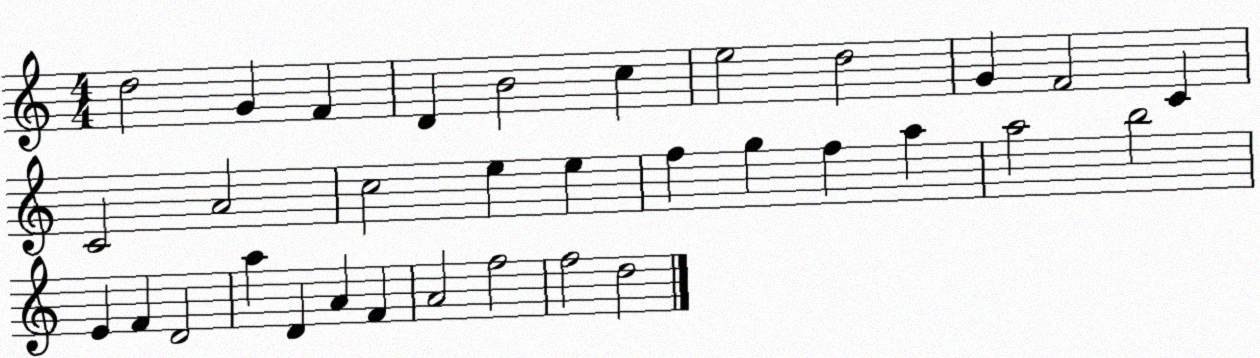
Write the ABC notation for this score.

X:1
T:
M:4/4
L:1/8
K:C
d4 G2 F2 | D2 B4 c2 | e4 d4 | G2 F4 C2 |
C4 A4 | c4 e2 e2 | f2 g2 f2 a2 | a4 b4 |
E2 F2 D4 | a2 D2 A2 F2 | A4 f4 | f4 d4 |]